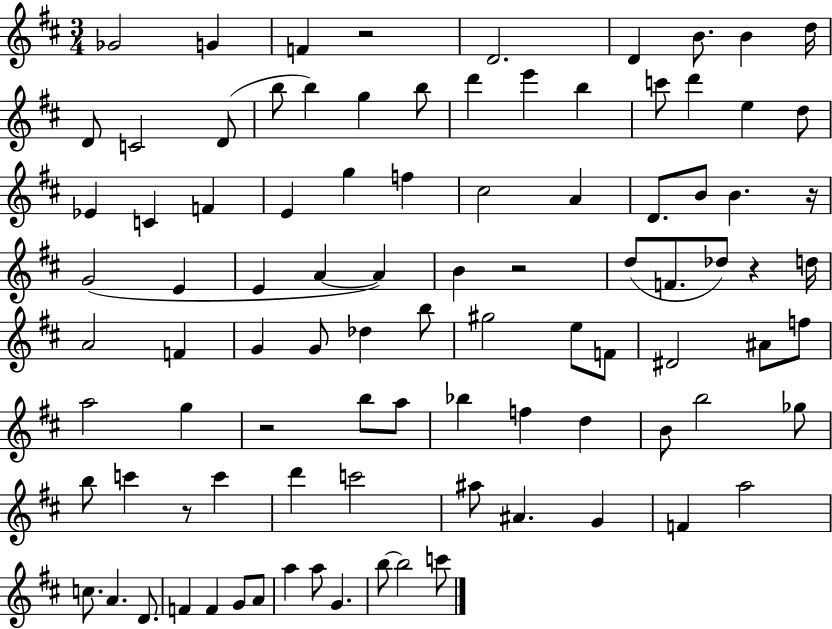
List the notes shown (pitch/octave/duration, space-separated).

Gb4/h G4/q F4/q R/h D4/h. D4/q B4/e. B4/q D5/s D4/e C4/h D4/e B5/e B5/q G5/q B5/e D6/q E6/q B5/q C6/e D6/q E5/q D5/e Eb4/q C4/q F4/q E4/q G5/q F5/q C#5/h A4/q D4/e. B4/e B4/q. R/s G4/h E4/q E4/q A4/q A4/q B4/q R/h D5/e F4/e. Db5/e R/q D5/s A4/h F4/q G4/q G4/e Db5/q B5/e G#5/h E5/e F4/e D#4/h A#4/e F5/e A5/h G5/q R/h B5/e A5/e Bb5/q F5/q D5/q B4/e B5/h Gb5/e B5/e C6/q R/e C6/q D6/q C6/h A#5/e A#4/q. G4/q F4/q A5/h C5/e. A4/q. D4/e. F4/q F4/q G4/e A4/e A5/q A5/e G4/q. B5/e B5/h C6/e